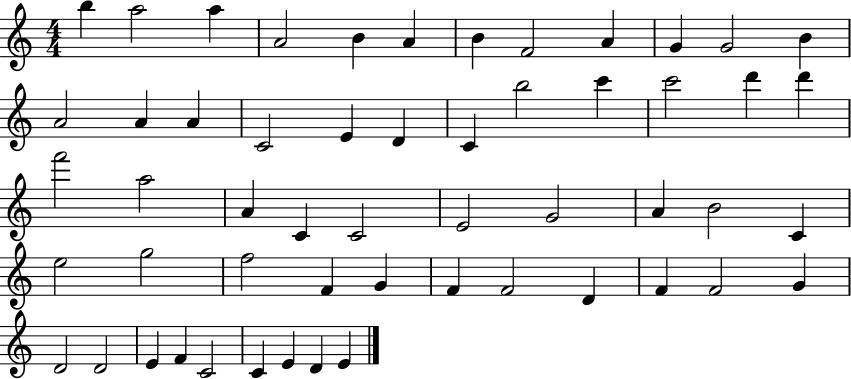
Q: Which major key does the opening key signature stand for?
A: C major